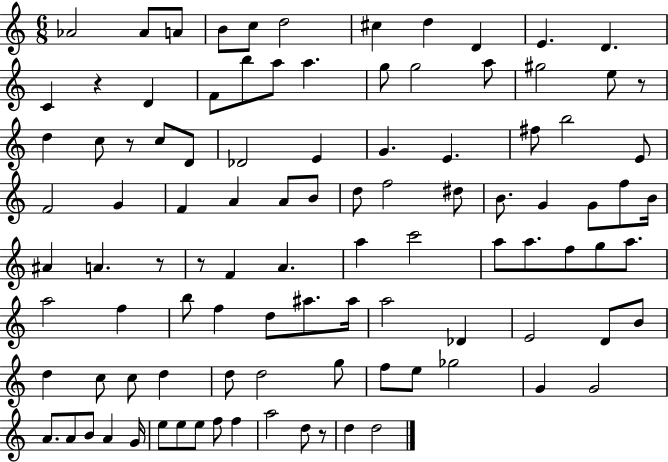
Ab4/h Ab4/e A4/e B4/e C5/e D5/h C#5/q D5/q D4/q E4/q. D4/q. C4/q R/q D4/q F4/e B5/e A5/e A5/q. G5/e G5/h A5/e G#5/h E5/e R/e D5/q C5/e R/e C5/e D4/e Db4/h E4/q G4/q. E4/q. F#5/e B5/h E4/e F4/h G4/q F4/q A4/q A4/e B4/e D5/e F5/h D#5/e B4/e. G4/q G4/e F5/e B4/s A#4/q A4/q. R/e R/e F4/q A4/q. A5/q C6/h A5/e A5/e. F5/e G5/e A5/e. A5/h F5/q B5/e F5/q D5/e A#5/e. A#5/s A5/h Db4/q E4/h D4/e B4/e D5/q C5/e C5/e D5/q D5/e D5/h G5/e F5/e E5/e Gb5/h G4/q G4/h A4/e. A4/e B4/e A4/q G4/s E5/e E5/e E5/e F5/e F5/q A5/h D5/e R/e D5/q D5/h